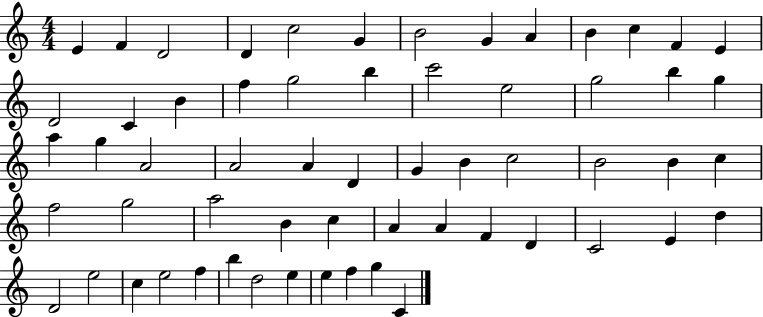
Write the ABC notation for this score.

X:1
T:
M:4/4
L:1/8
K:C
E2 F2 D4 | D2 c4 G2 | B4 G2 A2 | B2 c2 F2 E2 |
D4 C2 B2 | f2 g4 b2 | c'4 e4 | g4 b2 g2 |
a2 g2 A4 | A4 A2 D2 | G2 B2 c4 | B4 B2 c2 |
f4 g4 | a4 B2 c2 | A2 A2 F2 D2 | C4 E2 d2 |
D4 e4 | c2 e4 f2 | b2 d4 e2 | e2 f2 g2 C2 |]